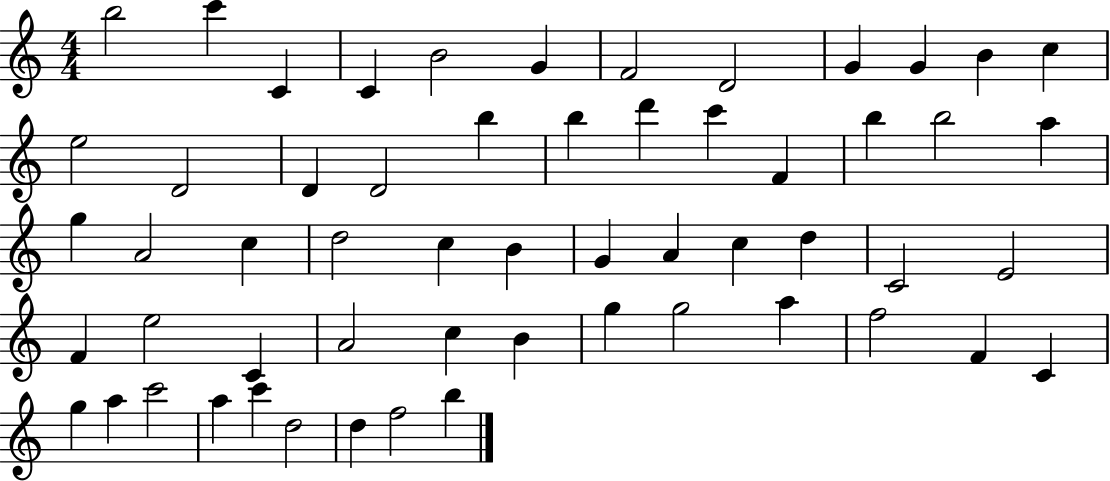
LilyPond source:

{
  \clef treble
  \numericTimeSignature
  \time 4/4
  \key c \major
  b''2 c'''4 c'4 | c'4 b'2 g'4 | f'2 d'2 | g'4 g'4 b'4 c''4 | \break e''2 d'2 | d'4 d'2 b''4 | b''4 d'''4 c'''4 f'4 | b''4 b''2 a''4 | \break g''4 a'2 c''4 | d''2 c''4 b'4 | g'4 a'4 c''4 d''4 | c'2 e'2 | \break f'4 e''2 c'4 | a'2 c''4 b'4 | g''4 g''2 a''4 | f''2 f'4 c'4 | \break g''4 a''4 c'''2 | a''4 c'''4 d''2 | d''4 f''2 b''4 | \bar "|."
}